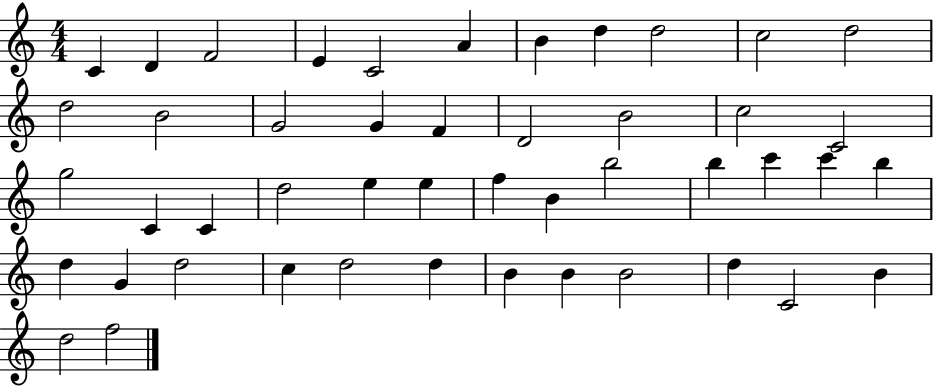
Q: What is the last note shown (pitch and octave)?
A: F5